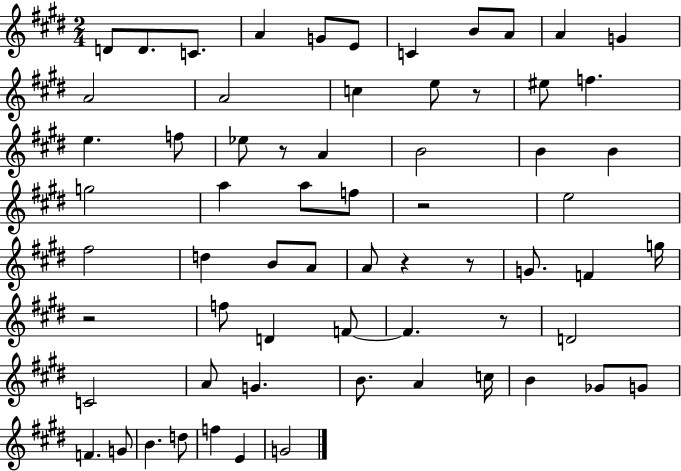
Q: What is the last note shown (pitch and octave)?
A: G4